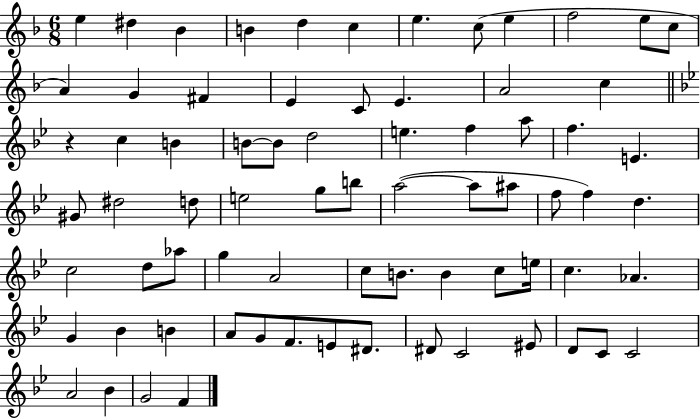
E5/q D#5/q Bb4/q B4/q D5/q C5/q E5/q. C5/e E5/q F5/h E5/e C5/e A4/q G4/q F#4/q E4/q C4/e E4/q. A4/h C5/q R/q C5/q B4/q B4/e B4/e D5/h E5/q. F5/q A5/e F5/q. E4/q. G#4/e D#5/h D5/e E5/h G5/e B5/e A5/h A5/e A#5/e F5/e F5/q D5/q. C5/h D5/e Ab5/e G5/q A4/h C5/e B4/e. B4/q C5/e E5/s C5/q. Ab4/q. G4/q Bb4/q B4/q A4/e G4/e F4/e. E4/e D#4/e. D#4/e C4/h E#4/e D4/e C4/e C4/h A4/h Bb4/q G4/h F4/q